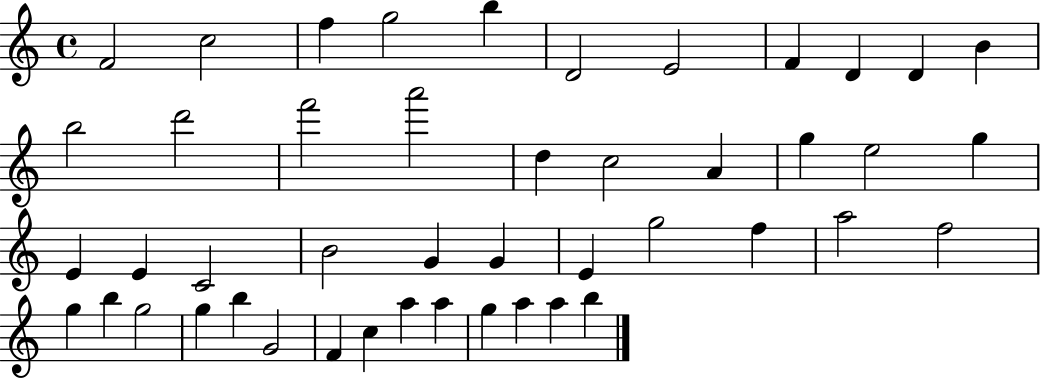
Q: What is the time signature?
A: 4/4